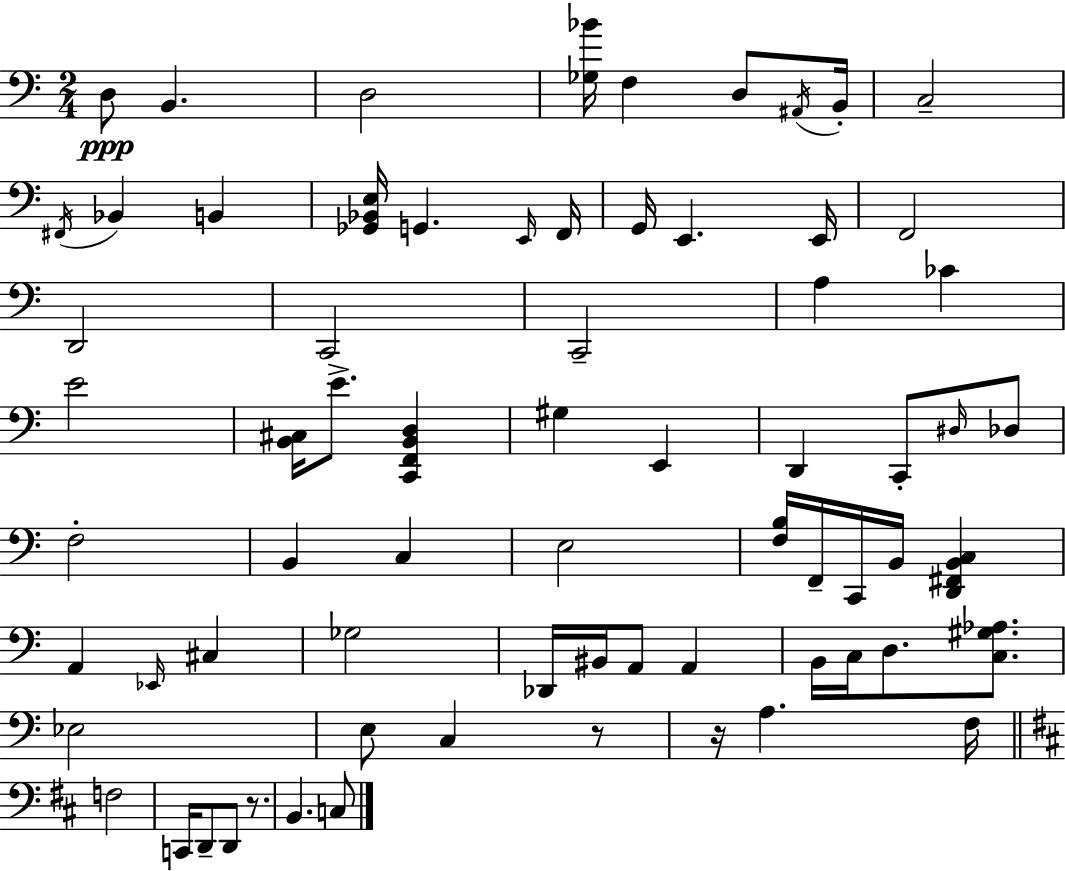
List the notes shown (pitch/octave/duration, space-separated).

D3/e B2/q. D3/h [Gb3,Bb4]/s F3/q D3/e {A#2/s} B2/s C3/h {F#2/s} Bb2/q B2/q [Gb2,Bb2,E3]/s G2/q. {E2/s} F2/s G2/s E2/q. E2/s F2/h D2/h C2/h C2/h A3/q Cb4/q E4/h [B2,C#3]/s E4/e. [C2,F2,B2,D3]/q G#3/q E2/q D2/q C2/e {D#3/s} Db3/e F3/h B2/q C3/q E3/h [F3,B3]/s F2/s C2/s B2/s [D2,F#2,B2,C3]/q A2/q {Eb2/s} C#3/q Gb3/h Db2/s B#2/s A2/e A2/q B2/s C3/s D3/e. [C3,G#3,Ab3]/e. Eb3/h E3/e C3/q R/e R/s A3/q. F3/s F3/h C2/s D2/e D2/e R/e. B2/q. C3/e